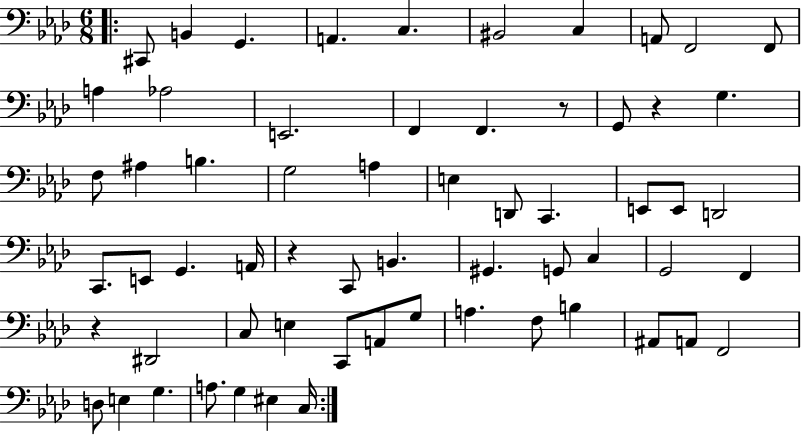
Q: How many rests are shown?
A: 4